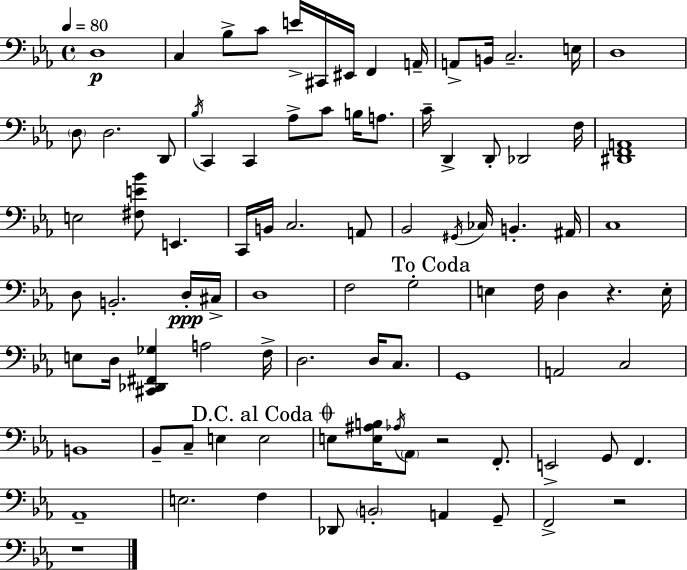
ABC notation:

X:1
T:
M:C
L:1/8
Q:1/4=80
K:Eb clef=bass
!p!D,8 | C,2 !accent!B, C !accent!=E/2 ^C,,/2 ^E,,/2 F,,2 !tenuto!=A,,/2 | !accent!=A,, =B,,/2 !tenuto!C,6 =E,/2 | D,8 |
D, D,6 D,, | {/B,/2} C,,2 C,,2 !accent!A, C =B,/2 =A,3/2 | !tenuto!C/2 !accent!D,,2 .D,, _D,,4 F,/2 | [^D,,F,,=A,,]8 |
=E,4 [^F,=EB] =E,,3 | C,,/2 =B,,/2 C,6 =A,, | B,,4 {/^G,,/2} _C,/2 .=B,,3 ^A,,/2 | C,8 |
D, .=B,,6 !ppp!.D,/2 !accent!^C,/2 | D,8 | F,4 .G,4 "^To Coda"| =E,2 F,/2 D,2 z3 .=E,/2 |
=E, D,/2 [^C,,_D,,^F,,_G,]2 =A,4 !accent!=F,/2 | D,6 D,/2 C,3/2 | G,,8 | =A,,4 C,4 |
=B,,8 | !tenuto!B,, !tenuto!C, =E,2 =E,4 "^D.C. al Coda"| !coda!=E, [=E,^A,=B,]/2 {/_A,/2} _A,, z4 .F,,3/2 | !accent!=E,,4 G,, F,,3 |
!tenuto!A,,8 | =E,6 F,2 | _D,, .=B,,4 =A,,2 !tenuto!G,, | !accent!F,,4 z4 |
z8 |]